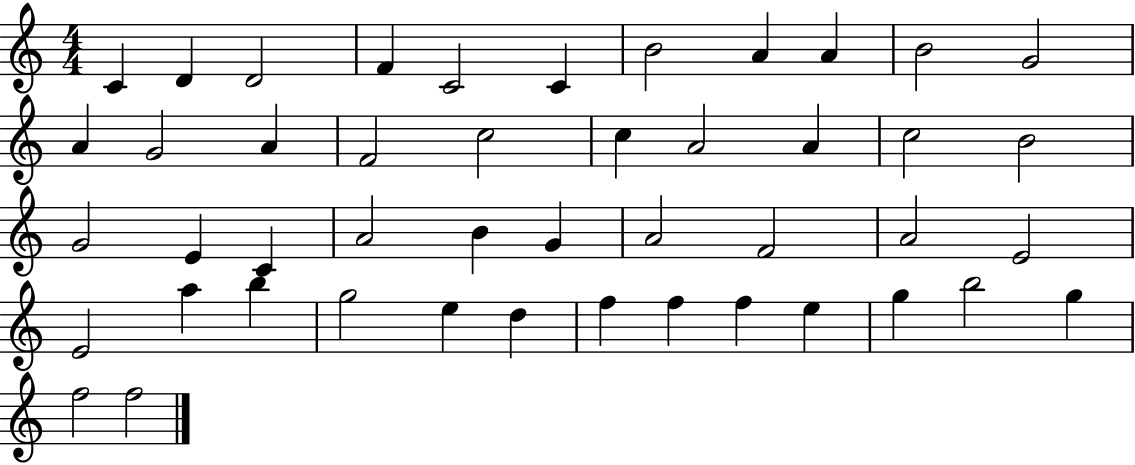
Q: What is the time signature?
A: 4/4